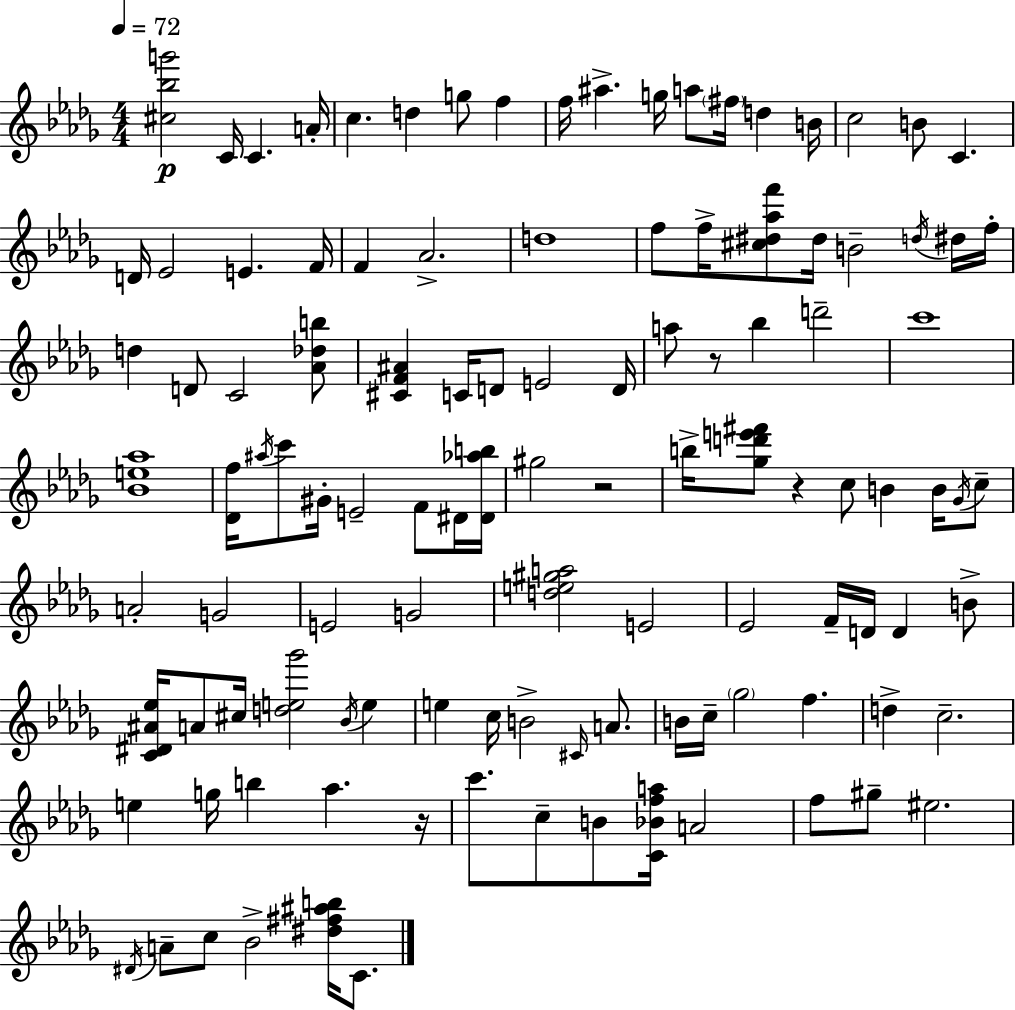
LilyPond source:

{
  \clef treble
  \numericTimeSignature
  \time 4/4
  \key bes \minor
  \tempo 4 = 72
  <cis'' bes'' g'''>2\p c'16 c'4. a'16-. | c''4. d''4 g''8 f''4 | f''16 ais''4.-> g''16 a''8 \parenthesize fis''16 d''4 b'16 | c''2 b'8 c'4. | \break d'16 ees'2 e'4. f'16 | f'4 aes'2.-> | d''1 | f''8 f''16-> <cis'' dis'' aes'' f'''>8 dis''16 b'2-- \acciaccatura { d''16 } dis''16 f''16-. | \break d''4 d'8 c'2 <aes' des'' b''>8 | <cis' f' ais'>4 c'16 d'8 e'2 d'16 | a''8 r8 bes''4 d'''2-- | c'''1 | \break <bes' e'' aes''>1 | <des' f''>16 \acciaccatura { ais''16 } c'''8 gis'16-. e'2-- f'8 dis'16 <dis' aes'' b''>16 | gis''2 r2 | b''16-> <ges'' d''' e''' fis'''>8 r4 c''8 b'4 b'16 \acciaccatura { ges'16 } c''8-- | \break a'2-. g'2 | e'2 g'2 | <d'' e'' gis'' a''>2 e'2 | ees'2 f'16-- d'16 d'4 b'8-> | \break <c' dis' ais' ees''>16 a'8 cis''16 <d'' e'' ges'''>2 \acciaccatura { bes'16 } e''4 | e''4 c''16 b'2-> \grace { cis'16 } a'8. | b'16 c''16-- \parenthesize ges''2 f''4. | d''4-> c''2.-- | \break e''4 g''16 b''4 aes''4. r16 | c'''8. c''8-- b'8 <c' bes' f'' a''>16 a'2 | f''8 gis''8-- eis''2. | \acciaccatura { dis'16 } a'8-- c''8 bes'2-> <dis'' fis'' ais'' b''>16 c'8. | \break \bar "|."
}